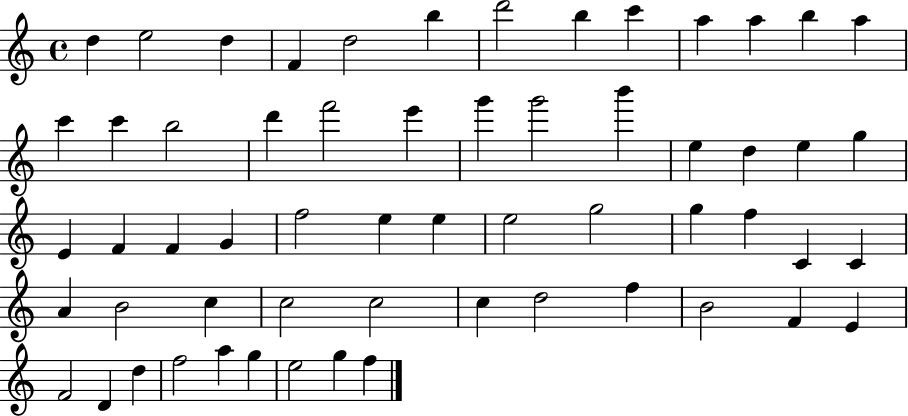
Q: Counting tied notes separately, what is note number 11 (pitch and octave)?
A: A5